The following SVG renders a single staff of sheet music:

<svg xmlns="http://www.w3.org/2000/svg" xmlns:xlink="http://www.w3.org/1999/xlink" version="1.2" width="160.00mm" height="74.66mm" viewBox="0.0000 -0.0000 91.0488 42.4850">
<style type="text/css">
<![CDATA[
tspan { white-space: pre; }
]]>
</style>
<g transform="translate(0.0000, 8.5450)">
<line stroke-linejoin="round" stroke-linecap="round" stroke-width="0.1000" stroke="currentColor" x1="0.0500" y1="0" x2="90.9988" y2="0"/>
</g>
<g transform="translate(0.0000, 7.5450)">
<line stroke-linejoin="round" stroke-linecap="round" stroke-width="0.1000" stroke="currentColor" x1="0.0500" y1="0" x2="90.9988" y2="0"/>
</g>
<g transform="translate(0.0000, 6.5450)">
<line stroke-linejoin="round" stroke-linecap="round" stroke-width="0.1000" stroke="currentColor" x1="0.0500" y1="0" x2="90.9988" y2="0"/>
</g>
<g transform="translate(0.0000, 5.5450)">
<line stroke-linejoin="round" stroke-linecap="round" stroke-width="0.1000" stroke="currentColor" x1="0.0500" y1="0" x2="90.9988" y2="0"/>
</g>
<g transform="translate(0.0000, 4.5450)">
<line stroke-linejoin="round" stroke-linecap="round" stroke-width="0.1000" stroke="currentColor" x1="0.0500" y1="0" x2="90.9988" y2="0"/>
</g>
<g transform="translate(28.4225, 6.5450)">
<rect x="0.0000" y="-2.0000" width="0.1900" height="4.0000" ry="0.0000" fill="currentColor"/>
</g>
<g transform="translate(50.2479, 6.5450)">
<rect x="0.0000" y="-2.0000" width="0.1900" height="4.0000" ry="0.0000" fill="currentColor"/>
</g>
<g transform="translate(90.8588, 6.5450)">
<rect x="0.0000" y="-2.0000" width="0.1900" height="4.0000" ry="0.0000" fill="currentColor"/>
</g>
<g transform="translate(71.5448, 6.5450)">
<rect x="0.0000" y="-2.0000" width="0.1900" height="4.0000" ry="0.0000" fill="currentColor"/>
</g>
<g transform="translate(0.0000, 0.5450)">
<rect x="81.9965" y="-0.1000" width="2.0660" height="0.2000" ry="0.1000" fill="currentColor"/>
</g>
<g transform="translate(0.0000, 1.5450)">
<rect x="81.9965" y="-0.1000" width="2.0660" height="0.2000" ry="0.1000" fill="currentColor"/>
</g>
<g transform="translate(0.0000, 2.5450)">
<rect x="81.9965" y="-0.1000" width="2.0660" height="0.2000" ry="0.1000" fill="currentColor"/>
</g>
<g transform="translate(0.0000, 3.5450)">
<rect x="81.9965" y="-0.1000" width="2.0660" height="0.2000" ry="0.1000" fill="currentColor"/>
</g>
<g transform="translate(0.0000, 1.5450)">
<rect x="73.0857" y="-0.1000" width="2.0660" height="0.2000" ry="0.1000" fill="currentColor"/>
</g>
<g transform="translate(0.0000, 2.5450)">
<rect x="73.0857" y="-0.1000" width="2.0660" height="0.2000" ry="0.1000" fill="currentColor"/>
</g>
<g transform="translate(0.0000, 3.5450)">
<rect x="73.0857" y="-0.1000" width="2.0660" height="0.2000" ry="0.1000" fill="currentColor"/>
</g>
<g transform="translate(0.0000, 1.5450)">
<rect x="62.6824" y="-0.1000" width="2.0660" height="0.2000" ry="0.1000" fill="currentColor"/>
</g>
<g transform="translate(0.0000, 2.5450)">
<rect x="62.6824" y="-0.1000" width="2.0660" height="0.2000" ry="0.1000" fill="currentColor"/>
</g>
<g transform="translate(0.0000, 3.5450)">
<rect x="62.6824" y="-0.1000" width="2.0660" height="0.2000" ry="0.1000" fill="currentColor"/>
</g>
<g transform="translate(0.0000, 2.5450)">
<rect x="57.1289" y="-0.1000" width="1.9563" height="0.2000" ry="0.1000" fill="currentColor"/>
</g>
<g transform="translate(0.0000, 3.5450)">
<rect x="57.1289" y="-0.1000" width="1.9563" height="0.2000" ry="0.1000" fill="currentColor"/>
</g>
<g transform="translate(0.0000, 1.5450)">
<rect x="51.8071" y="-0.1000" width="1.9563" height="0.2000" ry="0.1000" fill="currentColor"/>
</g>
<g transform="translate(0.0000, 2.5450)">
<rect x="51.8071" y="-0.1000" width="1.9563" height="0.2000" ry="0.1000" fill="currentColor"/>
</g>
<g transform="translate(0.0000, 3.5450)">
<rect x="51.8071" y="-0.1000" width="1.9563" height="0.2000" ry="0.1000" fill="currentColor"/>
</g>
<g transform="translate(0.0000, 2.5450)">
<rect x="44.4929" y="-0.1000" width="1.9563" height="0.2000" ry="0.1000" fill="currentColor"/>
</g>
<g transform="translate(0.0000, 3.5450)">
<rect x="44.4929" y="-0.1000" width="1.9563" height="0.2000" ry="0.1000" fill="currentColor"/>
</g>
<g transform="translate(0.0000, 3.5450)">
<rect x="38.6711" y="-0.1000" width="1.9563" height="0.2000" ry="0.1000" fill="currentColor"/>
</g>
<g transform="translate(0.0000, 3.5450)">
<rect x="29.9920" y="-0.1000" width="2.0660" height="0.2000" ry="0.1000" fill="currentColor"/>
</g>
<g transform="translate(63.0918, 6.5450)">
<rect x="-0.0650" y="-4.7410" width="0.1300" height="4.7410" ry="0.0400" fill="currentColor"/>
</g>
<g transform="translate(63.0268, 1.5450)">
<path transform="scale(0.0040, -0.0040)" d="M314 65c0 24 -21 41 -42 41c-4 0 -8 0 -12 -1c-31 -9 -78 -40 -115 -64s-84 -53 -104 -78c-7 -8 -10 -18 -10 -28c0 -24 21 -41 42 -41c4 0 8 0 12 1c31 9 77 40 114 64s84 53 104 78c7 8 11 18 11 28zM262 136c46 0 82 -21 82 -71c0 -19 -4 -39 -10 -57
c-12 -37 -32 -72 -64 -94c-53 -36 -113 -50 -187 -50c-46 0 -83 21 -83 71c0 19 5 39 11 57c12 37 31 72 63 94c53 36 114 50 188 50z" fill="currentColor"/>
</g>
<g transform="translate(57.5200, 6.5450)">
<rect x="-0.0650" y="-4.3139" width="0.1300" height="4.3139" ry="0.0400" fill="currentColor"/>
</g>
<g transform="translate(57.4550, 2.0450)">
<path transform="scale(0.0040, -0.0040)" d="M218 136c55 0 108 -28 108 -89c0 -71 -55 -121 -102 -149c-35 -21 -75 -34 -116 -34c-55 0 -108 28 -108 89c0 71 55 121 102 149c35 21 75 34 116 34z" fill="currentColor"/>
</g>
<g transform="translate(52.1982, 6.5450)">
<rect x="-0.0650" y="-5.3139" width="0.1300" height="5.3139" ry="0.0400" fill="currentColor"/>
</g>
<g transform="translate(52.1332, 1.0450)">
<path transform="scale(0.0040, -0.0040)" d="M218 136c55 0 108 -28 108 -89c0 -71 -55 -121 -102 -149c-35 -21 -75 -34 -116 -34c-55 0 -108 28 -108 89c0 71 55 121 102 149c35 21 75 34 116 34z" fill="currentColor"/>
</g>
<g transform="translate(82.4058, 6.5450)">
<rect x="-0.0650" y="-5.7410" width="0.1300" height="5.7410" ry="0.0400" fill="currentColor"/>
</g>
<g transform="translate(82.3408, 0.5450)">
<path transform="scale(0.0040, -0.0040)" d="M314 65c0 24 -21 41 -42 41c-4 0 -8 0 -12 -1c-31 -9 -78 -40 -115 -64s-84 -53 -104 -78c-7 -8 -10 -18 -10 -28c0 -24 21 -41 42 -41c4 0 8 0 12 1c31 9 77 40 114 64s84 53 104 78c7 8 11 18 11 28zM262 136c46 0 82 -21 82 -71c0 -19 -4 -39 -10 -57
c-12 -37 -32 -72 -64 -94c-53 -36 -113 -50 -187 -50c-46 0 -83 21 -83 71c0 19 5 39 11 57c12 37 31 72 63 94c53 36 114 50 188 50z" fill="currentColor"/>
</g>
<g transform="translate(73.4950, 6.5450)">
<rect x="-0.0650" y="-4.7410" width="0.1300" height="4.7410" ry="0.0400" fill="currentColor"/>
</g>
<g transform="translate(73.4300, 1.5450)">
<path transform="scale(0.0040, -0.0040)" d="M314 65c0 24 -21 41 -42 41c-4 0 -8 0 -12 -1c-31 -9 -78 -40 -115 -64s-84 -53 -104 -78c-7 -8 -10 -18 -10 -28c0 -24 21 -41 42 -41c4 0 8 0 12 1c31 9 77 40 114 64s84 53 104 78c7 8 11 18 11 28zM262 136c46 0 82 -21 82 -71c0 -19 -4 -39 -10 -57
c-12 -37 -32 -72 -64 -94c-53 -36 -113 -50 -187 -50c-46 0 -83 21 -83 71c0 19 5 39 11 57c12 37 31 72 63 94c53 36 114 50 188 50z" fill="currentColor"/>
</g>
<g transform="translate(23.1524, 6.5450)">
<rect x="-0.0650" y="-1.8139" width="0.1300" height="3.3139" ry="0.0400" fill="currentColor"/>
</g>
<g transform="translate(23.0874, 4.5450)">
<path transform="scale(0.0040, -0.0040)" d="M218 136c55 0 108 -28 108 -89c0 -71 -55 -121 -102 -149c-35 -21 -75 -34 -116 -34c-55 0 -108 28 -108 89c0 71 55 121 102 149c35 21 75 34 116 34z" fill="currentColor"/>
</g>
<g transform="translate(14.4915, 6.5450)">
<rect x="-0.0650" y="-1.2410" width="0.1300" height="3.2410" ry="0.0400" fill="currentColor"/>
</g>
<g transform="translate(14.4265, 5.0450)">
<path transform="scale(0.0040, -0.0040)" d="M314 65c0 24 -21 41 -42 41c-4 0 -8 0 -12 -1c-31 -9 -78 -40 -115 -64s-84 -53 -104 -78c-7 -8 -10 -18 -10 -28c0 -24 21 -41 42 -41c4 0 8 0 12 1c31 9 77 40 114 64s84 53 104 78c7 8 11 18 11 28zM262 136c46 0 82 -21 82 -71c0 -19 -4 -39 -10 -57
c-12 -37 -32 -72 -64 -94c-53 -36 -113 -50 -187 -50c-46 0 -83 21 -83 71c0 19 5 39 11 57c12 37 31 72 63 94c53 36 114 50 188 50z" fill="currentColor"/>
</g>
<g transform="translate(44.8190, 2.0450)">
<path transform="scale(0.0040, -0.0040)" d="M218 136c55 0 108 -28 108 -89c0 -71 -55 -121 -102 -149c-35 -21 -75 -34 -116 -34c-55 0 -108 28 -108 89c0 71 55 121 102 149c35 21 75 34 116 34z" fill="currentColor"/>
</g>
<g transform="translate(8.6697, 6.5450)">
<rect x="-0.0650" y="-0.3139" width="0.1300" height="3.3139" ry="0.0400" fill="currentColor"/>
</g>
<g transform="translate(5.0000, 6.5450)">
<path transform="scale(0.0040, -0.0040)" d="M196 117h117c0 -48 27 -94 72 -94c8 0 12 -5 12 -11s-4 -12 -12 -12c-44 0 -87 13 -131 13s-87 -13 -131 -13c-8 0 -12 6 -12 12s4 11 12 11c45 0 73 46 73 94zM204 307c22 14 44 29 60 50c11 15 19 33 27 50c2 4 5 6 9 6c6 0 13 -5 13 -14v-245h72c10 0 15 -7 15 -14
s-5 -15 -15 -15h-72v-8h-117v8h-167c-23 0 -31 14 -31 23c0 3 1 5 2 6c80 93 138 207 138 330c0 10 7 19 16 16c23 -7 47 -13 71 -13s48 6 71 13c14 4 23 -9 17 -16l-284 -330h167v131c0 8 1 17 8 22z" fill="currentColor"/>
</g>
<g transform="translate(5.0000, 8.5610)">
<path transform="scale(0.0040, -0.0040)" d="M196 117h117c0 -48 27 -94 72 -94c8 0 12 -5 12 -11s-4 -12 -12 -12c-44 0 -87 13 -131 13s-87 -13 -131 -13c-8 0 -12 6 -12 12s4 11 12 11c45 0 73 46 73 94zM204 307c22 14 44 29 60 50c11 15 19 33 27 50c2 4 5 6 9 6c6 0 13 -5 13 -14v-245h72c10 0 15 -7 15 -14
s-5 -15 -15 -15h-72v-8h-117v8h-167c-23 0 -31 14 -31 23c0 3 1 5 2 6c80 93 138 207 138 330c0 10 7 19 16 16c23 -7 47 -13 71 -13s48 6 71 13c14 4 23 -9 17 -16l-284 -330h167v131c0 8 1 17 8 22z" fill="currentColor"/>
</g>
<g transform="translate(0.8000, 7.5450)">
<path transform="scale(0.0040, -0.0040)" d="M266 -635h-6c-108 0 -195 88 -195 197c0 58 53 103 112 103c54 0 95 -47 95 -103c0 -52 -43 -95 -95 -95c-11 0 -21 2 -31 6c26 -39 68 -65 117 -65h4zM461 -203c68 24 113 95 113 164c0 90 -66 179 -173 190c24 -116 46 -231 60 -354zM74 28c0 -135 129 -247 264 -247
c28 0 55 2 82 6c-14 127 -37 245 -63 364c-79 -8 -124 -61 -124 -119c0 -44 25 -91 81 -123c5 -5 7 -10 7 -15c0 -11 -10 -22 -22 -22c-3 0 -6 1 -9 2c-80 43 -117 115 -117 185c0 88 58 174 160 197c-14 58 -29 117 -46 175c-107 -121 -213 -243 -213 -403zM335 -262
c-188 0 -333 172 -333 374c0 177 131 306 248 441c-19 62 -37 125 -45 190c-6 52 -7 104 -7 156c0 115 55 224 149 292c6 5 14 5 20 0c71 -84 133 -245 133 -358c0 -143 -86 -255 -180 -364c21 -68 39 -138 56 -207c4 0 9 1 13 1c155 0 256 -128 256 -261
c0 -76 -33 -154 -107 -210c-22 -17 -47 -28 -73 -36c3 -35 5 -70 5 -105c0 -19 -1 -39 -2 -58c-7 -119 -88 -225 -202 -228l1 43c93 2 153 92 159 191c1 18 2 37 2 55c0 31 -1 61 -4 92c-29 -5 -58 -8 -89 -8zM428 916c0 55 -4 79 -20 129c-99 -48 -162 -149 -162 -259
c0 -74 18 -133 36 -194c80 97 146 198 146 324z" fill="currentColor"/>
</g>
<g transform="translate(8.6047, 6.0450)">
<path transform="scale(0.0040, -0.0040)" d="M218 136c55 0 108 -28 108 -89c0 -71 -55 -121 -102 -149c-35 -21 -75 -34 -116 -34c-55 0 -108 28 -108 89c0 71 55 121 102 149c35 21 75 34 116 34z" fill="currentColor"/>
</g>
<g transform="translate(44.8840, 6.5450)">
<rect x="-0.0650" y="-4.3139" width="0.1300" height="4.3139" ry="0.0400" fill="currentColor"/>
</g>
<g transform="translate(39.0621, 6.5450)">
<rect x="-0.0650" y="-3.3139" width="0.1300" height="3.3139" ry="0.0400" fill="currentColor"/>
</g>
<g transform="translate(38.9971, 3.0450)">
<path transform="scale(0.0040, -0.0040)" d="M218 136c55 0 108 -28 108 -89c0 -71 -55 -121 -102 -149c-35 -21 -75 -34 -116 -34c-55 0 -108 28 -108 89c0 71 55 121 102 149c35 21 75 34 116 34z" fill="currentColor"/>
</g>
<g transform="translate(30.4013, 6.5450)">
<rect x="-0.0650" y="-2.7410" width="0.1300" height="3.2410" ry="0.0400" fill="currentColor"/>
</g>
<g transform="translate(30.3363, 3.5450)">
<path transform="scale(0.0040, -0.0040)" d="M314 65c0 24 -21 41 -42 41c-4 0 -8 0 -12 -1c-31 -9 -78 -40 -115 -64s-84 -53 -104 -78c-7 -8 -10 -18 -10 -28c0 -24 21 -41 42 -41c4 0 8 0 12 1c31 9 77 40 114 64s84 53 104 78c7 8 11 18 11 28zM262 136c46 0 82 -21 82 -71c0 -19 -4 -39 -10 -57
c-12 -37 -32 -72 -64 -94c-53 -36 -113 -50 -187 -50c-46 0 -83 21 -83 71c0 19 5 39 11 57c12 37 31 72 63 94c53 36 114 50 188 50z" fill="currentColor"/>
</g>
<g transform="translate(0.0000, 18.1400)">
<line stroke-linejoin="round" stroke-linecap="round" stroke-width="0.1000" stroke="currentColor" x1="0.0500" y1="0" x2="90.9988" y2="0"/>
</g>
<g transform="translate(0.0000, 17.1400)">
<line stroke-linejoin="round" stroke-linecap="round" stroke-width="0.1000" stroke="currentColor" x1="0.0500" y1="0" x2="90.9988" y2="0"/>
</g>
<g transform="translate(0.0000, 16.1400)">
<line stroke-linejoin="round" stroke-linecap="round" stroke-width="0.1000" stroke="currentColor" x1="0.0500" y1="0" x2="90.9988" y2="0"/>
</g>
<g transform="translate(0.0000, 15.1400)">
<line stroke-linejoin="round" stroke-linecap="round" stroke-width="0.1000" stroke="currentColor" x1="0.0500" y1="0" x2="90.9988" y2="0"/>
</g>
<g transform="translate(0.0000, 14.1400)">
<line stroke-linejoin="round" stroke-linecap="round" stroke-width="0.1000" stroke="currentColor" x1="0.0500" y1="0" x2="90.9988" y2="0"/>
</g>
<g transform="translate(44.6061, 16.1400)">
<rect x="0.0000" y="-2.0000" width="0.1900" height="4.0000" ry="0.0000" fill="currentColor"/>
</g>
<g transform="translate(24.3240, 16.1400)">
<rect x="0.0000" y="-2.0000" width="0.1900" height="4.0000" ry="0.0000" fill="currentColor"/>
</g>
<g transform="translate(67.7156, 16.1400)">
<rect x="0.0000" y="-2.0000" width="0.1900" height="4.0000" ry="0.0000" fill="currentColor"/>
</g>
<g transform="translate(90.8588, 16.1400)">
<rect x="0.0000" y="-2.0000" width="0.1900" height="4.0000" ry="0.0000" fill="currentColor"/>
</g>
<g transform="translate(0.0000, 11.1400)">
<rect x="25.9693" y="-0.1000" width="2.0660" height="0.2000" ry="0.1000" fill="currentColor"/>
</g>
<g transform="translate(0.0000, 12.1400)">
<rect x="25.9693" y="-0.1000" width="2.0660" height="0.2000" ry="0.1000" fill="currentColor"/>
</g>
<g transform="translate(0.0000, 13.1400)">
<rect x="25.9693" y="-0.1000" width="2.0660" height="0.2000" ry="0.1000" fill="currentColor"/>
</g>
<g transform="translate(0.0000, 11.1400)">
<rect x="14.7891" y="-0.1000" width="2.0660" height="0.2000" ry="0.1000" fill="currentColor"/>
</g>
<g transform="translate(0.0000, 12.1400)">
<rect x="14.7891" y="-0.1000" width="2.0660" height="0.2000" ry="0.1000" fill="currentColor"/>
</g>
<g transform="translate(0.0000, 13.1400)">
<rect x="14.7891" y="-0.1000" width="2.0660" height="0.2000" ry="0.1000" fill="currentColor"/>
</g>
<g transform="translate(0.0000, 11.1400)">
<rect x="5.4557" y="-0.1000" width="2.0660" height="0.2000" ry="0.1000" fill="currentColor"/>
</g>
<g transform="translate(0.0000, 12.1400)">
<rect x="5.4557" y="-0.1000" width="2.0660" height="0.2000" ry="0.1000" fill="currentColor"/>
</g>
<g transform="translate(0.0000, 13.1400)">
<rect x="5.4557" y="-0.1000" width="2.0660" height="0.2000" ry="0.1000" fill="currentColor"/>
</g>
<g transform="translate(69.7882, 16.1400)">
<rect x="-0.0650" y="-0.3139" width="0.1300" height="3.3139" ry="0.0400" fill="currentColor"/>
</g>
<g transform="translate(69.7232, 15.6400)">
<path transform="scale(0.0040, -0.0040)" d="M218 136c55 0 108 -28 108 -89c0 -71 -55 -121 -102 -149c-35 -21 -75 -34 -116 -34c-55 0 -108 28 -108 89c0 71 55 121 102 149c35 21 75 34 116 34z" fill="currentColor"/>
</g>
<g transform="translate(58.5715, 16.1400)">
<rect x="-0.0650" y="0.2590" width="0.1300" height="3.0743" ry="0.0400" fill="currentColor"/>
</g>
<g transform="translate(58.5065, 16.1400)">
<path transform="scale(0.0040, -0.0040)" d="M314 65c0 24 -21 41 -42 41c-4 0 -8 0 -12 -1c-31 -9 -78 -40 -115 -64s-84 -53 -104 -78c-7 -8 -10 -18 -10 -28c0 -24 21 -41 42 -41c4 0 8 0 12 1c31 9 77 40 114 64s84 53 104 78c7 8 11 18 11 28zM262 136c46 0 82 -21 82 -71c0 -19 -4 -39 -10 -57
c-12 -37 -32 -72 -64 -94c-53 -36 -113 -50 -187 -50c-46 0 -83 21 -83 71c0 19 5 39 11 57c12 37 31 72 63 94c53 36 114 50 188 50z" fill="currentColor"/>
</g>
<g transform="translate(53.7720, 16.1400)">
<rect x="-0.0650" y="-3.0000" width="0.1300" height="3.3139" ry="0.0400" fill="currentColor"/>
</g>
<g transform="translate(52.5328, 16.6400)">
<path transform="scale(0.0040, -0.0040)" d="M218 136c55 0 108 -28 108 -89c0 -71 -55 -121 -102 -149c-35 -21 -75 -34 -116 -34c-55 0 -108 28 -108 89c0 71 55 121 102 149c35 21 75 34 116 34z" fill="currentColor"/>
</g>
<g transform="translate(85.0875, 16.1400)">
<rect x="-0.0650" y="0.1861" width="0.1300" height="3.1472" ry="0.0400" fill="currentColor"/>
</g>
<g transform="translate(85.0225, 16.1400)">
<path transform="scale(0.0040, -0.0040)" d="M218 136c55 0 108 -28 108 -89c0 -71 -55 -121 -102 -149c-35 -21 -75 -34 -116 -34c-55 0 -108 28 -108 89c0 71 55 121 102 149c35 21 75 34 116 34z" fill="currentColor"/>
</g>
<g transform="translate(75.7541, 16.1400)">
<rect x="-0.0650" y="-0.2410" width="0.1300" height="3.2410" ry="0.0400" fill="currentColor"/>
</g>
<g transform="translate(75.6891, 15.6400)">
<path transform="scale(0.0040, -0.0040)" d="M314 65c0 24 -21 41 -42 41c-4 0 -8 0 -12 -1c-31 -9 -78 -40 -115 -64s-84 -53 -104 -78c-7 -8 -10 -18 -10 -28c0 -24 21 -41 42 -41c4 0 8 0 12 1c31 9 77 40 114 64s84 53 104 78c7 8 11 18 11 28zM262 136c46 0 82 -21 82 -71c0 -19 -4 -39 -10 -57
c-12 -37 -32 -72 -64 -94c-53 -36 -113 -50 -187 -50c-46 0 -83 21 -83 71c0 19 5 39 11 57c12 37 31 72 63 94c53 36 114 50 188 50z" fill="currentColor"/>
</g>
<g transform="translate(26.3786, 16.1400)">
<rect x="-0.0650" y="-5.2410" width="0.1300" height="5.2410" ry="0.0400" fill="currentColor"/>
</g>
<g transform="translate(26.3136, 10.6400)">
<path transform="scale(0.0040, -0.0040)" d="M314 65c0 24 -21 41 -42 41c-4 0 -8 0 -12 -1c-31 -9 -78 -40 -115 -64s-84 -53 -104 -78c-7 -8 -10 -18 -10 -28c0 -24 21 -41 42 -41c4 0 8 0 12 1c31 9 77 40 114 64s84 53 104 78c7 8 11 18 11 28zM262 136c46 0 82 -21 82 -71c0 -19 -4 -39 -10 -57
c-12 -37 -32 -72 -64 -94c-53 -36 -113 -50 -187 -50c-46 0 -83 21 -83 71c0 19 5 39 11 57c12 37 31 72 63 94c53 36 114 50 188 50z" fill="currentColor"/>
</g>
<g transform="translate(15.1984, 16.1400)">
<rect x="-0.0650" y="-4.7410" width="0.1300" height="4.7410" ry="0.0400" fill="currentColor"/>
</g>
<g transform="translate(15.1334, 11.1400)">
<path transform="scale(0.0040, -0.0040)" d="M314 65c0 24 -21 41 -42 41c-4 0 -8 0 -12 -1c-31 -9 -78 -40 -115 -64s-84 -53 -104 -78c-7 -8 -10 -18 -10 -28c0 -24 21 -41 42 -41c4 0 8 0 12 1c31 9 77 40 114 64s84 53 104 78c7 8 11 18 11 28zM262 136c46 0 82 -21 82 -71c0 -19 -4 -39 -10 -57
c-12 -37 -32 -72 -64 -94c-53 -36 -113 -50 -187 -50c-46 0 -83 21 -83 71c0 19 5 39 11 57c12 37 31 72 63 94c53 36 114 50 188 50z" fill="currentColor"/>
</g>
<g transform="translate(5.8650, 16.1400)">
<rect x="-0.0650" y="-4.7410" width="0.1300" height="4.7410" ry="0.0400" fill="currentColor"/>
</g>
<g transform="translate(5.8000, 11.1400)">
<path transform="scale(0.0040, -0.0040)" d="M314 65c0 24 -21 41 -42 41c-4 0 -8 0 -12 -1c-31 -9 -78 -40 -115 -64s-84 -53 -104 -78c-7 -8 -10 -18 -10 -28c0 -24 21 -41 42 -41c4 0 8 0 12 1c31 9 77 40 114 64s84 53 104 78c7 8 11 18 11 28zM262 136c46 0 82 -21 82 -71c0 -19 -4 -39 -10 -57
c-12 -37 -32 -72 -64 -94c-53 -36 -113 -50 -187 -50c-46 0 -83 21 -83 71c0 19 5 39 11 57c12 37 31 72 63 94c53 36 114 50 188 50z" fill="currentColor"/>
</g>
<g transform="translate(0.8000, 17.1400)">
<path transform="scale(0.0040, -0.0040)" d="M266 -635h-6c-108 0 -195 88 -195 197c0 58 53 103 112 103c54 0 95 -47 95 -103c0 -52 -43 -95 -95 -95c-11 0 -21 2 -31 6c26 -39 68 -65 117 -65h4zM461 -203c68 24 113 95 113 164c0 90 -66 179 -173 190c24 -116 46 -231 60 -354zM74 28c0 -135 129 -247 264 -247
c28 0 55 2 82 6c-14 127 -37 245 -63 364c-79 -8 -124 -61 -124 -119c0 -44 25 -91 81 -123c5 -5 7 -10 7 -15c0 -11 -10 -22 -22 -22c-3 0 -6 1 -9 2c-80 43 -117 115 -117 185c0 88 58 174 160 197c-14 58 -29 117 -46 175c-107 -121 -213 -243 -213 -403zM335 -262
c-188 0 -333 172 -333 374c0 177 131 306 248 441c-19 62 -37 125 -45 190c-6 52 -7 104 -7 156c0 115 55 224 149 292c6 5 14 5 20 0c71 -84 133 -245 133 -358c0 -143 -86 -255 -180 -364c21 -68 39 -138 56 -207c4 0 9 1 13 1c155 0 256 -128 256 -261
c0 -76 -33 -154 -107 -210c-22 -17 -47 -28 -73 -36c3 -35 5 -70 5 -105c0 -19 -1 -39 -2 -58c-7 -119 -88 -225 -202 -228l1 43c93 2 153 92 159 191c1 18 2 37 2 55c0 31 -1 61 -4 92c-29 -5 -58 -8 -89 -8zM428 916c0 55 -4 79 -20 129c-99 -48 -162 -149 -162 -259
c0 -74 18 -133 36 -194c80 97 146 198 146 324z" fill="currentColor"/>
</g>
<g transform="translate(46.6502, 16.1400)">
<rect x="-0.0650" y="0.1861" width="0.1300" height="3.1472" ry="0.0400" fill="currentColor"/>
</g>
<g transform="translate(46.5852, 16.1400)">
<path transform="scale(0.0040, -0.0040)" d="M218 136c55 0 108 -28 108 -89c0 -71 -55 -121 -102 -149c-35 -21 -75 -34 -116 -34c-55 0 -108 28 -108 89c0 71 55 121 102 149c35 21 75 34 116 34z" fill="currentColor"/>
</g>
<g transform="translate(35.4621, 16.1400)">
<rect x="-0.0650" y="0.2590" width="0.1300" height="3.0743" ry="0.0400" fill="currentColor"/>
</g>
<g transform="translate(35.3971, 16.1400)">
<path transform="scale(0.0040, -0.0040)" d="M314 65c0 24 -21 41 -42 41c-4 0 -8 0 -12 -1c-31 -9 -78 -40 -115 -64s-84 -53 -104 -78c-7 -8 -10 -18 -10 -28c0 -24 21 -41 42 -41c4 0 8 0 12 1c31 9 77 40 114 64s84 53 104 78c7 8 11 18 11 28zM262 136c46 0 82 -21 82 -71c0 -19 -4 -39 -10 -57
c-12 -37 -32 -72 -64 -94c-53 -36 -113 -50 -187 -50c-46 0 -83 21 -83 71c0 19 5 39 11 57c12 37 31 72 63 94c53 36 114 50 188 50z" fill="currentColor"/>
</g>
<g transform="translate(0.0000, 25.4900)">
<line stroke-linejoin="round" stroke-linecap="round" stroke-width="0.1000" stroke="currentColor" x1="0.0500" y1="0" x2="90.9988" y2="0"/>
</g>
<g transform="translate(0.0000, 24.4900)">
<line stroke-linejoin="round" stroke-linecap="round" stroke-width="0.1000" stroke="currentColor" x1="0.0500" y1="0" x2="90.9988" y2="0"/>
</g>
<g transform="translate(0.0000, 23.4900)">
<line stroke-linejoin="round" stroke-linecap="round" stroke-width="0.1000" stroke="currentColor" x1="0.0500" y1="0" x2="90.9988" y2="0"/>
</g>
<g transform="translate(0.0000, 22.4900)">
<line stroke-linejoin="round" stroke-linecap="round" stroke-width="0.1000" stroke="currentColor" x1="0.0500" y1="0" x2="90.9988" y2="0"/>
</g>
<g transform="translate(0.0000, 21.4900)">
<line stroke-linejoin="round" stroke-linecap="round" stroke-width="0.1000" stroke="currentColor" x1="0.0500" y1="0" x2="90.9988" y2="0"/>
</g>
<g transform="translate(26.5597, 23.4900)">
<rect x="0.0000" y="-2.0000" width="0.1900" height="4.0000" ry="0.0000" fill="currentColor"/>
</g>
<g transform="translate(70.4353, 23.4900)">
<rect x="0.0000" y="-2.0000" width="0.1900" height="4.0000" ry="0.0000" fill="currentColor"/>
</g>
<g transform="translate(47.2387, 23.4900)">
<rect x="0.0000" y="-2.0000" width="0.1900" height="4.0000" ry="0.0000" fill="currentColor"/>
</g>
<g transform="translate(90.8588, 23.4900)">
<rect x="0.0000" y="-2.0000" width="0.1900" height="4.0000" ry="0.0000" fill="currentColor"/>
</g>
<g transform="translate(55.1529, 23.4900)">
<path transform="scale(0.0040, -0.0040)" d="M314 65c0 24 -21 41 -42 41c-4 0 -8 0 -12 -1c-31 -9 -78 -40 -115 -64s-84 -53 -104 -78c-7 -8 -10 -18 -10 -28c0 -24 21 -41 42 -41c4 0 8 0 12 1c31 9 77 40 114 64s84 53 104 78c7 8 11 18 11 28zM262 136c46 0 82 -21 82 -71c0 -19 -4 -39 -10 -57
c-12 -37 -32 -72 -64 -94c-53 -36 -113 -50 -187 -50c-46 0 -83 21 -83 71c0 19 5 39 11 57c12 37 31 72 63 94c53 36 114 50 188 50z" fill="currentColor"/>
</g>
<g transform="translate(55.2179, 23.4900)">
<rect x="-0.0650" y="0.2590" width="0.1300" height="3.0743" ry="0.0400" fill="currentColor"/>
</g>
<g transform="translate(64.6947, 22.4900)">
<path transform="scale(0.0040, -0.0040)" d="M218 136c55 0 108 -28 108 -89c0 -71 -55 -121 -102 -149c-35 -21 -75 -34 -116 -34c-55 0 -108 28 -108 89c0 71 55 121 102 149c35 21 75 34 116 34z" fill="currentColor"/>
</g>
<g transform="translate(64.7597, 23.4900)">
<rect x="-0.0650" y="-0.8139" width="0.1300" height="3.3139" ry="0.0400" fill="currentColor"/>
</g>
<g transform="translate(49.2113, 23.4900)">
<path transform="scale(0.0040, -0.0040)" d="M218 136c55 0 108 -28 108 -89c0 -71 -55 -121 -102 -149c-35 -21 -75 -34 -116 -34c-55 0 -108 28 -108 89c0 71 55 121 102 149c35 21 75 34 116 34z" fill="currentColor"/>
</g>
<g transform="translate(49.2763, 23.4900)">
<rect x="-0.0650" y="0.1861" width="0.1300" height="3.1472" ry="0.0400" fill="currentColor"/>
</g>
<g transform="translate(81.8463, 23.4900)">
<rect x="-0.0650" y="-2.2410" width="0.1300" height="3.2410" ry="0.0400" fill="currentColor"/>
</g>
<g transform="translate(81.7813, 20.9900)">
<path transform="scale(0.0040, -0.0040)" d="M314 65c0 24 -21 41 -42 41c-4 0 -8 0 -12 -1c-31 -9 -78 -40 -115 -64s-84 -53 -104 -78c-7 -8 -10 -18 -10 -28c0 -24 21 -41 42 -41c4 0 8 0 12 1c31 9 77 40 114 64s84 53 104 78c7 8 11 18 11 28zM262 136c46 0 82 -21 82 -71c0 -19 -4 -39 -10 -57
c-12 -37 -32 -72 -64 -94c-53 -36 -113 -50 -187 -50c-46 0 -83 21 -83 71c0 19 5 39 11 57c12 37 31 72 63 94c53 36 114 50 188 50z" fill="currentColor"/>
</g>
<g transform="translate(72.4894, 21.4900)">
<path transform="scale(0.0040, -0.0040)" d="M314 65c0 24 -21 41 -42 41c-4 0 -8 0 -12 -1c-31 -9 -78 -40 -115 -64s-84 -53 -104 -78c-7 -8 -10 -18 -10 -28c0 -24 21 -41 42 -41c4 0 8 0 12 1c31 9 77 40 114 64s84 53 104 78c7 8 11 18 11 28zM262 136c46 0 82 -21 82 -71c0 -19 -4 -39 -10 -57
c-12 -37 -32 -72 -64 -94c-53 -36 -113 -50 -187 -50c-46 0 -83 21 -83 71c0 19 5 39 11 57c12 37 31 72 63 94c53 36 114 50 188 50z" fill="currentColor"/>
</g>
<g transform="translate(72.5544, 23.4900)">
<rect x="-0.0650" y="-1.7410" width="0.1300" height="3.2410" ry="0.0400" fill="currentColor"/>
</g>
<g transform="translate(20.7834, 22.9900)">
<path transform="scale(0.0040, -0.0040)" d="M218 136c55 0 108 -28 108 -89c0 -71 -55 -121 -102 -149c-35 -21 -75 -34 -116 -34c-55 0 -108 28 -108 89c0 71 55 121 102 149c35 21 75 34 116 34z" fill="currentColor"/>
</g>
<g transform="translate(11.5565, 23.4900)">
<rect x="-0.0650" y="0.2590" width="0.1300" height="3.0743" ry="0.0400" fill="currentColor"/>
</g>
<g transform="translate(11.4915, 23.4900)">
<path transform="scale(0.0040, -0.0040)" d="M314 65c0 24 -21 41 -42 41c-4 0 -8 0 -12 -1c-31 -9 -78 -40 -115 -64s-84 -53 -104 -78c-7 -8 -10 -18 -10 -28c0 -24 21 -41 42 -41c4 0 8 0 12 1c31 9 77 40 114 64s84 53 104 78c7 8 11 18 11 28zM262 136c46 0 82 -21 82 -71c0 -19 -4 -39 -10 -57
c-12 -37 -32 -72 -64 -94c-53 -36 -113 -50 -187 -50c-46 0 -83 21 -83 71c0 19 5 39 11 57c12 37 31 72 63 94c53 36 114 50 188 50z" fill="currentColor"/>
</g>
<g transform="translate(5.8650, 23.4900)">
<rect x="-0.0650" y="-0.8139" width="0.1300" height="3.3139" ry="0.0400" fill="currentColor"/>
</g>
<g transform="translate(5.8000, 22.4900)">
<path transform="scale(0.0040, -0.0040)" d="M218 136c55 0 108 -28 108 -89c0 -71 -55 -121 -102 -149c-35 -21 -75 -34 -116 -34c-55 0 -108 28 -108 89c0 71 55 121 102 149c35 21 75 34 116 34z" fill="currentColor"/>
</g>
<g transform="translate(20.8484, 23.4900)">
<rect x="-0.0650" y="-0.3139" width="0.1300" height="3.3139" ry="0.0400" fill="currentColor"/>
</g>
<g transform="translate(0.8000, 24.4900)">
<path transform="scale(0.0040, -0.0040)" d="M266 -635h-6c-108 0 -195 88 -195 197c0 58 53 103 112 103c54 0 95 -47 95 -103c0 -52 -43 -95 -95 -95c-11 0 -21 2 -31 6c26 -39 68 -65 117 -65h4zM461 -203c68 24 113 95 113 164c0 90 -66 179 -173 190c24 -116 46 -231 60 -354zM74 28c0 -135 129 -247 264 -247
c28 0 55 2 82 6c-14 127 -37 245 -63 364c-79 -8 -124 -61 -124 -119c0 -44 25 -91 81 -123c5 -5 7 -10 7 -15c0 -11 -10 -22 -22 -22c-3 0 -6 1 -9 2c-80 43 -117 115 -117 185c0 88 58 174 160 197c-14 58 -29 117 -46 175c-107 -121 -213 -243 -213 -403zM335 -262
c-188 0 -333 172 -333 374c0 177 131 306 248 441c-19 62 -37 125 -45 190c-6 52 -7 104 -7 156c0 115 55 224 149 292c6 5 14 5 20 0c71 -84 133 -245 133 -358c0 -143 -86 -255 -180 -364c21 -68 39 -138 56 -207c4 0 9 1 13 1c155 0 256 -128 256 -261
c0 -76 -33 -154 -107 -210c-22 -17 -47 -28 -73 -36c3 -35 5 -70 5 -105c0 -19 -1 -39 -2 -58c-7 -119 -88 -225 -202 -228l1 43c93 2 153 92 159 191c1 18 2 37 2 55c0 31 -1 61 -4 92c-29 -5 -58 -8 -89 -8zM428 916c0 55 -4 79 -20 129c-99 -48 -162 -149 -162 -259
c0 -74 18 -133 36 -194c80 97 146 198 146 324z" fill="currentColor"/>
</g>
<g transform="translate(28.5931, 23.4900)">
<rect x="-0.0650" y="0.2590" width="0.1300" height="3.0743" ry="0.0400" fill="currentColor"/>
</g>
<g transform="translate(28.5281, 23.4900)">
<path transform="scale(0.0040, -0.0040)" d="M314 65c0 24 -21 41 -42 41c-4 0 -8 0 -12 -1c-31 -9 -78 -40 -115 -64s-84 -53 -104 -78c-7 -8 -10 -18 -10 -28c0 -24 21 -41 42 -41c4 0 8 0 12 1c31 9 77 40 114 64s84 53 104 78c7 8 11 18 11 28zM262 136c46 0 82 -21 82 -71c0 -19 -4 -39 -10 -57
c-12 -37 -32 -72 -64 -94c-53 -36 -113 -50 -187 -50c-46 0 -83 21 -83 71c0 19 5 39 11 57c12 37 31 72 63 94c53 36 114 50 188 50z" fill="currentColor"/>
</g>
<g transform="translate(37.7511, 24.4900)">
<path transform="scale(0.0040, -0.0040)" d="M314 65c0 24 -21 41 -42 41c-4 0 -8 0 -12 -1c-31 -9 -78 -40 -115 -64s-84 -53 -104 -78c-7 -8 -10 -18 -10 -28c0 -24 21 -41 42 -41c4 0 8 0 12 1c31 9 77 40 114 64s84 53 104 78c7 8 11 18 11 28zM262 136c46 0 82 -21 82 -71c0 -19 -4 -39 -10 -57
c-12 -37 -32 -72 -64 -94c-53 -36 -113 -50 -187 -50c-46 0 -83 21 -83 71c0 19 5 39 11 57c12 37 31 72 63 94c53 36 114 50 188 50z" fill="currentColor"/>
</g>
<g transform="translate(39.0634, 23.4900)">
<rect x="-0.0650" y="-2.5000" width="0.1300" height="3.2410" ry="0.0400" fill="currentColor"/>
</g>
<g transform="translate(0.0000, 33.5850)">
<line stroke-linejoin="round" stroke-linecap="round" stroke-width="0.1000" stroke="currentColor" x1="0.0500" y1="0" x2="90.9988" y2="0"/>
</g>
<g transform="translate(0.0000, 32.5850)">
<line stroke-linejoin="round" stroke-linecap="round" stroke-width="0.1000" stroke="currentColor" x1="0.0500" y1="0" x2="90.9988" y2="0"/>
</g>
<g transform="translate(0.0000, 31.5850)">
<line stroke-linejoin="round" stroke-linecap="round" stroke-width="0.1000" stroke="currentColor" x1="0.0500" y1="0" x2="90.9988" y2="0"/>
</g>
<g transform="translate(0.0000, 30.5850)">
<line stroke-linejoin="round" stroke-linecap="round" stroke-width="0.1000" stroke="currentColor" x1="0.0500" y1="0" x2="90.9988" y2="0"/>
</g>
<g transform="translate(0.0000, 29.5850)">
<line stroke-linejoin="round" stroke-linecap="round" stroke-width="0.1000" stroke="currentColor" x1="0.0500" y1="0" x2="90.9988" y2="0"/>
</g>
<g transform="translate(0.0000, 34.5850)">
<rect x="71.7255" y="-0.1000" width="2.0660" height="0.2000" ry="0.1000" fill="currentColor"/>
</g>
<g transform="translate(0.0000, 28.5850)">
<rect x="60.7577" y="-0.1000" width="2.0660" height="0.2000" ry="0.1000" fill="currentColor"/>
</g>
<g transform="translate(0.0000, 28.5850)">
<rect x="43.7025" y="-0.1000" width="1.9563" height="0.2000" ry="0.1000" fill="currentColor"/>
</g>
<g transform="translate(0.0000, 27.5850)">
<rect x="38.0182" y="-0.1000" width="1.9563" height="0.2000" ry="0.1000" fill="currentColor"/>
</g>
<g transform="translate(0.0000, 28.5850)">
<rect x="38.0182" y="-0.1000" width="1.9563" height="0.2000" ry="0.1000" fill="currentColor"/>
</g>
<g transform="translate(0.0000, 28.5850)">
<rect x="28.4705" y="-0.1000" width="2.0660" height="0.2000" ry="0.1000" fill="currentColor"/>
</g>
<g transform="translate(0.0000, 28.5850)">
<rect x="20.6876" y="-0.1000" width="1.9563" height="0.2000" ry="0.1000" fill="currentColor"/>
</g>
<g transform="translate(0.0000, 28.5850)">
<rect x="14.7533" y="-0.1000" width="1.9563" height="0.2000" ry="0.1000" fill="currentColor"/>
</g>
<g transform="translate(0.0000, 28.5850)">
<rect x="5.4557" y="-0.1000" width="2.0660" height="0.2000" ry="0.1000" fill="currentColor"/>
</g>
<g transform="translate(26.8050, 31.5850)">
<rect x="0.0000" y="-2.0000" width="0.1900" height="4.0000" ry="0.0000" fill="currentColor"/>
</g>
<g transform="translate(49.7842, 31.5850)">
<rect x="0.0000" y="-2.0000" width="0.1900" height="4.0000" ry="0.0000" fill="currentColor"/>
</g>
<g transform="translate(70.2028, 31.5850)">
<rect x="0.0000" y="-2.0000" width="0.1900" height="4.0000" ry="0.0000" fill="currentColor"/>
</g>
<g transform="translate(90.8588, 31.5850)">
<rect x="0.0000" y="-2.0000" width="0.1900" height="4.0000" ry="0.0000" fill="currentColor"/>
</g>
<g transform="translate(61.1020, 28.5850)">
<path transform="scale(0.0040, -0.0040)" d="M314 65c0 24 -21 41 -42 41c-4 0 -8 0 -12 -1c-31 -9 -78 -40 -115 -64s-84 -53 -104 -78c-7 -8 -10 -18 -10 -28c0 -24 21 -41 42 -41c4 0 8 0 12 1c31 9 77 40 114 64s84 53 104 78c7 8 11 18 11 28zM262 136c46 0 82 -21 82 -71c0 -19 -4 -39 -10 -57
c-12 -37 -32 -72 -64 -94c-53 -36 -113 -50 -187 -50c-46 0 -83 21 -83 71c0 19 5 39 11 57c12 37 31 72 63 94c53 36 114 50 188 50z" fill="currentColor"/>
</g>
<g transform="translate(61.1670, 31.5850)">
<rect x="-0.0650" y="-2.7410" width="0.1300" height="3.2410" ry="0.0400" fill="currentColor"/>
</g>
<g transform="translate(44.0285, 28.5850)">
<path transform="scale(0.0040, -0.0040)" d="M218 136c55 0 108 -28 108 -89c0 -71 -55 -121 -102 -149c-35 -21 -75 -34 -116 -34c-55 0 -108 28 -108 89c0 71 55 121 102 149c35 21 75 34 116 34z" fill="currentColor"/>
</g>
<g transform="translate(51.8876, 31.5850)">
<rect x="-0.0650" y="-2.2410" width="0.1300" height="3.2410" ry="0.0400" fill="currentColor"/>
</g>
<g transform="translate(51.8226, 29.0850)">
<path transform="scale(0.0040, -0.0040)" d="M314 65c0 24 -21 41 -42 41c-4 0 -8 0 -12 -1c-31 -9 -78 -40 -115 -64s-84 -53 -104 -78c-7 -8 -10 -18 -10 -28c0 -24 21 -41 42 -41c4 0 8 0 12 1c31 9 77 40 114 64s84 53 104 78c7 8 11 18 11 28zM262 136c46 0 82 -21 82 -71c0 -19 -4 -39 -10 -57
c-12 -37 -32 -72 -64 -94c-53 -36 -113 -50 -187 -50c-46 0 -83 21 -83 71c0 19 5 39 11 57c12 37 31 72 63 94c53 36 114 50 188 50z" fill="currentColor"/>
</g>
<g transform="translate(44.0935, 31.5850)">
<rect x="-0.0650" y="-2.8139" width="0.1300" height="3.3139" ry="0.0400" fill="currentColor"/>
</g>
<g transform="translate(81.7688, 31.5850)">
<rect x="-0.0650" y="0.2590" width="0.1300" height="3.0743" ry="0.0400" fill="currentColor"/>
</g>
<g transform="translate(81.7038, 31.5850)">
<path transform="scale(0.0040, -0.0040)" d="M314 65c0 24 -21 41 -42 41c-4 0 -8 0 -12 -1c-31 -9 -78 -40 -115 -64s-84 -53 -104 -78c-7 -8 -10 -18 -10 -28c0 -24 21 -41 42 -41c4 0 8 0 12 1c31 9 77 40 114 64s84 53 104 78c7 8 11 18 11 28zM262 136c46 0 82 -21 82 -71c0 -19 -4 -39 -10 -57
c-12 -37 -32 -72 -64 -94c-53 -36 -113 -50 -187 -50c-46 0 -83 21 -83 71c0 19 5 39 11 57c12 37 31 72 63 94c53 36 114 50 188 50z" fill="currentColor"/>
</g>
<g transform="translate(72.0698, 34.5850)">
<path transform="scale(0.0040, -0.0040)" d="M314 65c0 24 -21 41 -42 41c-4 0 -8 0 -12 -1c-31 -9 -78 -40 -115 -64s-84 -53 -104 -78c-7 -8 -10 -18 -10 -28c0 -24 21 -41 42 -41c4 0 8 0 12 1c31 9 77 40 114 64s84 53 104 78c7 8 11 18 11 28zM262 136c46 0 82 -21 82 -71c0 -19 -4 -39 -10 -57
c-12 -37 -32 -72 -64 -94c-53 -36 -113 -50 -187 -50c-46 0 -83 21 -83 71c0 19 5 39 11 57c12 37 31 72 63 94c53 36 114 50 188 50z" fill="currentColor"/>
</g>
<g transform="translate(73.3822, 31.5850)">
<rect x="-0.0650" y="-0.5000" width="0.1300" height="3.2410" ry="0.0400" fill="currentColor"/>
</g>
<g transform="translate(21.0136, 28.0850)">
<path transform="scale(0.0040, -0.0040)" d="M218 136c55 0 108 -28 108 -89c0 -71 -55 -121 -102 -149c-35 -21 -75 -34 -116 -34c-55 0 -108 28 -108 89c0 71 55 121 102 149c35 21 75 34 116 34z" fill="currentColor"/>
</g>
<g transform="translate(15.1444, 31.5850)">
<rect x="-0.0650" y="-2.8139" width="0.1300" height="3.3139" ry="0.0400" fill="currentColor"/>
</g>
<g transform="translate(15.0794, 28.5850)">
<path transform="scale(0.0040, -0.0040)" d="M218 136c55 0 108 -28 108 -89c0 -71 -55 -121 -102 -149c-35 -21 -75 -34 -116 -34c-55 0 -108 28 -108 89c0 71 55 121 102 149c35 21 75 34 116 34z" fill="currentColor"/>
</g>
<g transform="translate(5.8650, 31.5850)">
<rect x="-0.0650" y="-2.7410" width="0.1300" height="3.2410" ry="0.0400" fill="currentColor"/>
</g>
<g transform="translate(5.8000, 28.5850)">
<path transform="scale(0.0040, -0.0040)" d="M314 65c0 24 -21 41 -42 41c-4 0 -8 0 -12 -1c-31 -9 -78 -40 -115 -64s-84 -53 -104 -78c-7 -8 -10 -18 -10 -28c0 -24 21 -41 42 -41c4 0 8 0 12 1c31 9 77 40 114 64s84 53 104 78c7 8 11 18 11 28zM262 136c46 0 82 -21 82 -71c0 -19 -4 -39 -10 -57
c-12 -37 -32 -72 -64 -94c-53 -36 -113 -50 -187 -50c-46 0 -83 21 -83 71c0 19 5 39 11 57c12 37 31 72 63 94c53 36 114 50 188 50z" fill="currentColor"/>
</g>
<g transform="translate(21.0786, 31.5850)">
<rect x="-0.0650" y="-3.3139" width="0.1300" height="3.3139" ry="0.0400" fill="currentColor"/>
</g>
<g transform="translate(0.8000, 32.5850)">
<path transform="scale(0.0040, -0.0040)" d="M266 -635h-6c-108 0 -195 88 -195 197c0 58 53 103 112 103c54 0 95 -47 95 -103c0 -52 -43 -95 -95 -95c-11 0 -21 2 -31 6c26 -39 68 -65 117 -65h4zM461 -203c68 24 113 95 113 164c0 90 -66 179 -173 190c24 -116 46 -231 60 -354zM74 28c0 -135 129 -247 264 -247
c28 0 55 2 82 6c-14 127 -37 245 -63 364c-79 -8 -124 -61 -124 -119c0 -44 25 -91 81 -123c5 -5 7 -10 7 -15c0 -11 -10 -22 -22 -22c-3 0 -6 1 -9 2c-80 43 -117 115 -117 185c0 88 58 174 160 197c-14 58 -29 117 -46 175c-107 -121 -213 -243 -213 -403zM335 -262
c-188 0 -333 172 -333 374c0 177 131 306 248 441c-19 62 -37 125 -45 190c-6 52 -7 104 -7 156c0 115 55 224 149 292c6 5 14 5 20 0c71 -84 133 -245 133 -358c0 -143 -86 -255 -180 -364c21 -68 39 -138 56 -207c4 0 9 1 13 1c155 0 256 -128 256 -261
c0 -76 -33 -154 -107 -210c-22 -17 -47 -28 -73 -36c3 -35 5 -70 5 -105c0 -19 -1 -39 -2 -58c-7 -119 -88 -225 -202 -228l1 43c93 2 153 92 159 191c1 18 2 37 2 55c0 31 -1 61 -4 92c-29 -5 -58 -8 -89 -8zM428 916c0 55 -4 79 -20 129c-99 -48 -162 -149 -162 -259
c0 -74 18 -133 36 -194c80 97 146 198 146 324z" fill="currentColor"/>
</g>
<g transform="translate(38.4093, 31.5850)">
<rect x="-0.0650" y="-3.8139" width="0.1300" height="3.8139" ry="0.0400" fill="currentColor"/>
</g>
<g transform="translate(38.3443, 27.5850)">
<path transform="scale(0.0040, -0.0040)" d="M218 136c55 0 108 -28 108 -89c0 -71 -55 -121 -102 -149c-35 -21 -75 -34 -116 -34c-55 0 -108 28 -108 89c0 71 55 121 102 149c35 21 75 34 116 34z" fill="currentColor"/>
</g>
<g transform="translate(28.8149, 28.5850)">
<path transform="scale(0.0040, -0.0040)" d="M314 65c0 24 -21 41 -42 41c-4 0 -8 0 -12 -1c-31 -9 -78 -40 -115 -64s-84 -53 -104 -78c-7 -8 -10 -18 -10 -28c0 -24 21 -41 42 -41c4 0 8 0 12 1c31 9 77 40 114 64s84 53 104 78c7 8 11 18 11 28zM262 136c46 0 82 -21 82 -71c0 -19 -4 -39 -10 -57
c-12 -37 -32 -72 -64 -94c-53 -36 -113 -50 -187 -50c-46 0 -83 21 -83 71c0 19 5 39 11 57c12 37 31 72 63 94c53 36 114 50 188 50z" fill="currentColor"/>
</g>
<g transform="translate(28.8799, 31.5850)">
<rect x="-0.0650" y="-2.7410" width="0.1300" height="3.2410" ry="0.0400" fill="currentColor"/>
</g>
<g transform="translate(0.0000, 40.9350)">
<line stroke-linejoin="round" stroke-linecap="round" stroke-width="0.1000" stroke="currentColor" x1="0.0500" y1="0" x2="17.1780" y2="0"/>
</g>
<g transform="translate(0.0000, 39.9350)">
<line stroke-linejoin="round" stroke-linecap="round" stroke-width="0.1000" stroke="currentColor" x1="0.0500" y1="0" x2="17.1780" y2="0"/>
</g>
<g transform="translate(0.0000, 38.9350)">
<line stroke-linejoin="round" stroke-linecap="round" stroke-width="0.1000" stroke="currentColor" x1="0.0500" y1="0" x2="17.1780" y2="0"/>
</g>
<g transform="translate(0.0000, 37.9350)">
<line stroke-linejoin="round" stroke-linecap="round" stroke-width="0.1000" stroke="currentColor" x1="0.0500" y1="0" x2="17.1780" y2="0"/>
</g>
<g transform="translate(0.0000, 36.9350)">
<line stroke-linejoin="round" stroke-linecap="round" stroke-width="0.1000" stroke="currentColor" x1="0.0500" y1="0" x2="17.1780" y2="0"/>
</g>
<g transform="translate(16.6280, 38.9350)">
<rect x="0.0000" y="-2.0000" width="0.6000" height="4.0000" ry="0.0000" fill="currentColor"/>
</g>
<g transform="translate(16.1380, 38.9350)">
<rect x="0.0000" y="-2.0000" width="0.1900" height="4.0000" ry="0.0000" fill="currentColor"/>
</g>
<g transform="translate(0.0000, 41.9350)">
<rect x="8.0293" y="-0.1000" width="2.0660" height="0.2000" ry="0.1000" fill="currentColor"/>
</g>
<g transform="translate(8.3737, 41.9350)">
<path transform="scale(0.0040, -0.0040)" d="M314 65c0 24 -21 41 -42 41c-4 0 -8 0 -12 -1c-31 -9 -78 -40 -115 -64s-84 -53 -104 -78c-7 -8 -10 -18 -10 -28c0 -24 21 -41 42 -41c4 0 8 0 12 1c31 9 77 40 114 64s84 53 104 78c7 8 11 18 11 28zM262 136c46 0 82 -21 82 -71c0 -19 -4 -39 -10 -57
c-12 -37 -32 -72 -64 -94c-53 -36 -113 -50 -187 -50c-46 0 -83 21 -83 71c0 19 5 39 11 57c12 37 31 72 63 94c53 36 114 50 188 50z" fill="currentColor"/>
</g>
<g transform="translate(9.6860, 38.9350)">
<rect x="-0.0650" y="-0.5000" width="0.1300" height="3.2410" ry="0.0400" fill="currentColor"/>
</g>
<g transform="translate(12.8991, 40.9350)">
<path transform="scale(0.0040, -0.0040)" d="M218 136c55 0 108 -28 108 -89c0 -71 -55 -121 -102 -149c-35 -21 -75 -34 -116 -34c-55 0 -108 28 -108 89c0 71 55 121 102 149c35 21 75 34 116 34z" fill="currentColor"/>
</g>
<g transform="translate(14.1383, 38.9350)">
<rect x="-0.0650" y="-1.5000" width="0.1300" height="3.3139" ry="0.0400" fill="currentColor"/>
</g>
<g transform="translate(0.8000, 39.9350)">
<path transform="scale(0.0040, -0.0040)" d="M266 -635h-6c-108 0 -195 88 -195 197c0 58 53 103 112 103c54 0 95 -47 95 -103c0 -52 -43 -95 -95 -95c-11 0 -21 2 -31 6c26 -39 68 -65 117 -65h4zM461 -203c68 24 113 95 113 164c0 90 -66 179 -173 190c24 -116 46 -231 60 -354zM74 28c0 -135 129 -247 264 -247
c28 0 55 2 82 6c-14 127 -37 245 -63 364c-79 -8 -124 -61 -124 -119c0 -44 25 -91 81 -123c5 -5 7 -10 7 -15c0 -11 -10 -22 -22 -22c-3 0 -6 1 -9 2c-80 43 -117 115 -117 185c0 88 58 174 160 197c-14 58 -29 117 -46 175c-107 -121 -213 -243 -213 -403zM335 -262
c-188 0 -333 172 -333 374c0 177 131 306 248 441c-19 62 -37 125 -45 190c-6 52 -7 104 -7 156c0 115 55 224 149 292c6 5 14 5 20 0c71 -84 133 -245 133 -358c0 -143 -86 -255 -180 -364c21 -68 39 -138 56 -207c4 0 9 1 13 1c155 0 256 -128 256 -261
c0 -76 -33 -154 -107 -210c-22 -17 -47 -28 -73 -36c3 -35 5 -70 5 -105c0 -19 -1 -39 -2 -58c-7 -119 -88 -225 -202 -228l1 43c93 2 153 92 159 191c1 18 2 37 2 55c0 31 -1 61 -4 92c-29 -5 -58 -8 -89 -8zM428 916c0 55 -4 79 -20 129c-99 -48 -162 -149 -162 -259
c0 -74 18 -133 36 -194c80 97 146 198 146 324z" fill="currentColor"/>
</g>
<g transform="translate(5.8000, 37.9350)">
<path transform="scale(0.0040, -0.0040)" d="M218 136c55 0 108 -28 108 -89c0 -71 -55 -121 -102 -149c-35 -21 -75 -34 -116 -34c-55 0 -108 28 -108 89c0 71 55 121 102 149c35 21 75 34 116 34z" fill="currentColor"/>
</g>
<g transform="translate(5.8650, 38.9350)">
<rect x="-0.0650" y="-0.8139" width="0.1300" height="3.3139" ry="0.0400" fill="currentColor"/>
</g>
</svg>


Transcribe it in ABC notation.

X:1
T:
M:4/4
L:1/8
K:C
c2 e4 f2 | a4 b2 d'2 | f'2 d'2 e'4 | e'4 g'4 |
e'4 e'4 | f'4 B4 | B2 A2 B4 | c2 c4 B2 |
d2 B4 c2 | B4 G4 | B2 B4 d2 | f4 g4 |
a4 a2 b2 | a4 c'2 a2 | g4 a4 | C4 B4 |
d2 C4 E2 |]